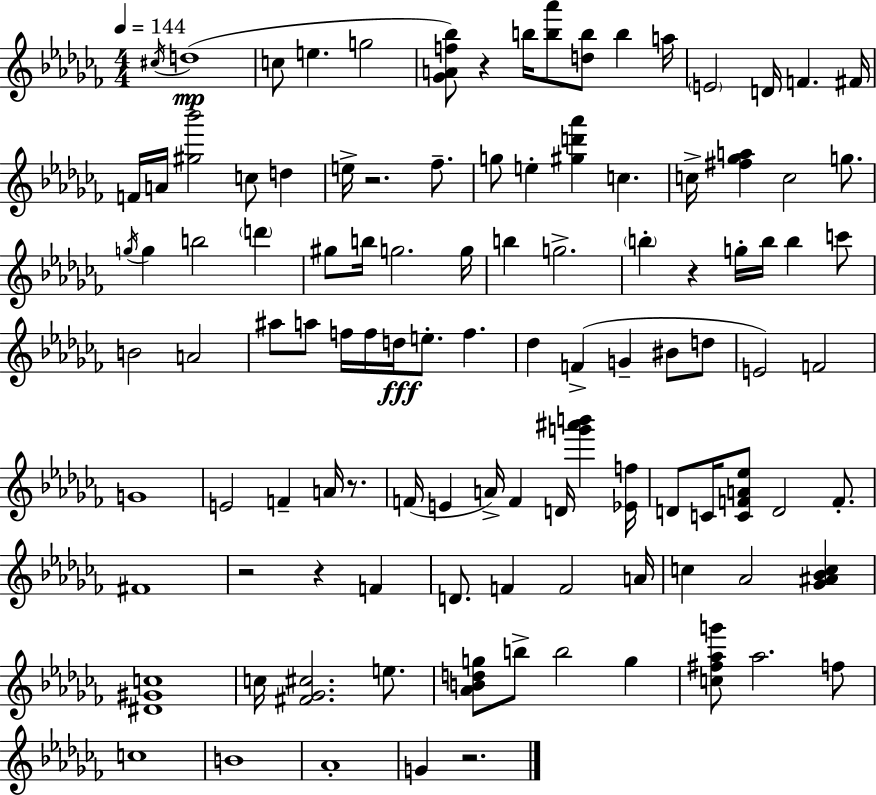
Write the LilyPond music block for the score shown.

{
  \clef treble
  \numericTimeSignature
  \time 4/4
  \key aes \minor
  \tempo 4 = 144
  \acciaccatura { cis''16 }\mp d''1( | c''8 e''4. g''2 | <ges' a' f'' bes''>8) r4 b''16 <b'' aes'''>8 <d'' b''>8 b''4 a''16 | \parenthesize e'2 d'16 f'4. fis'16 | \break f'16 a'16 <gis'' bes'''>2 c''8 d''4 | e''16-> r2. fes''8.-- | g''8 e''4-. <gis'' d''' aes'''>4 c''4. | c''16-> <fis'' ges'' a''>4 c''2 g''8. | \break \acciaccatura { g''16 } g''4 b''2 \parenthesize d'''4 | gis''8 b''16 g''2. g''16 | b''4 g''2.-> | \parenthesize b''4-. r4 g''16-. b''16 b''4 c'''8 | \break b'2 a'2 | ais''8 a''8 f''16 f''16 d''16\fff e''8.-. f''4. | des''4 f'4->( g'4-- bis'8 d''8 | e'2) f'2 | \break g'1 | e'2 f'4-- a'16 r8. | f'16( e'4 a'16->) f'4 d'16 <g''' ais''' b'''>4 <ees' f''>16 | d'8 c'16 <c' f' a' ees''>8 d'2 f'8.-. | \break fis'1 | r2 r4 f'4 | d'8. f'4 f'2 a'16 | c''4 aes'2 <ges' ais' bes' c''>4 | \break <dis' gis' c''>1 | c''16 <fis' ges' cis''>2. e''8. | <aes' b' d'' g''>8 b''8-> b''2 g''4 | <c'' fis'' aes'' g'''>8 aes''2. f''8 | \break c''1 | b'1 | aes'1-. | g'4 r2. | \break \bar "|."
}